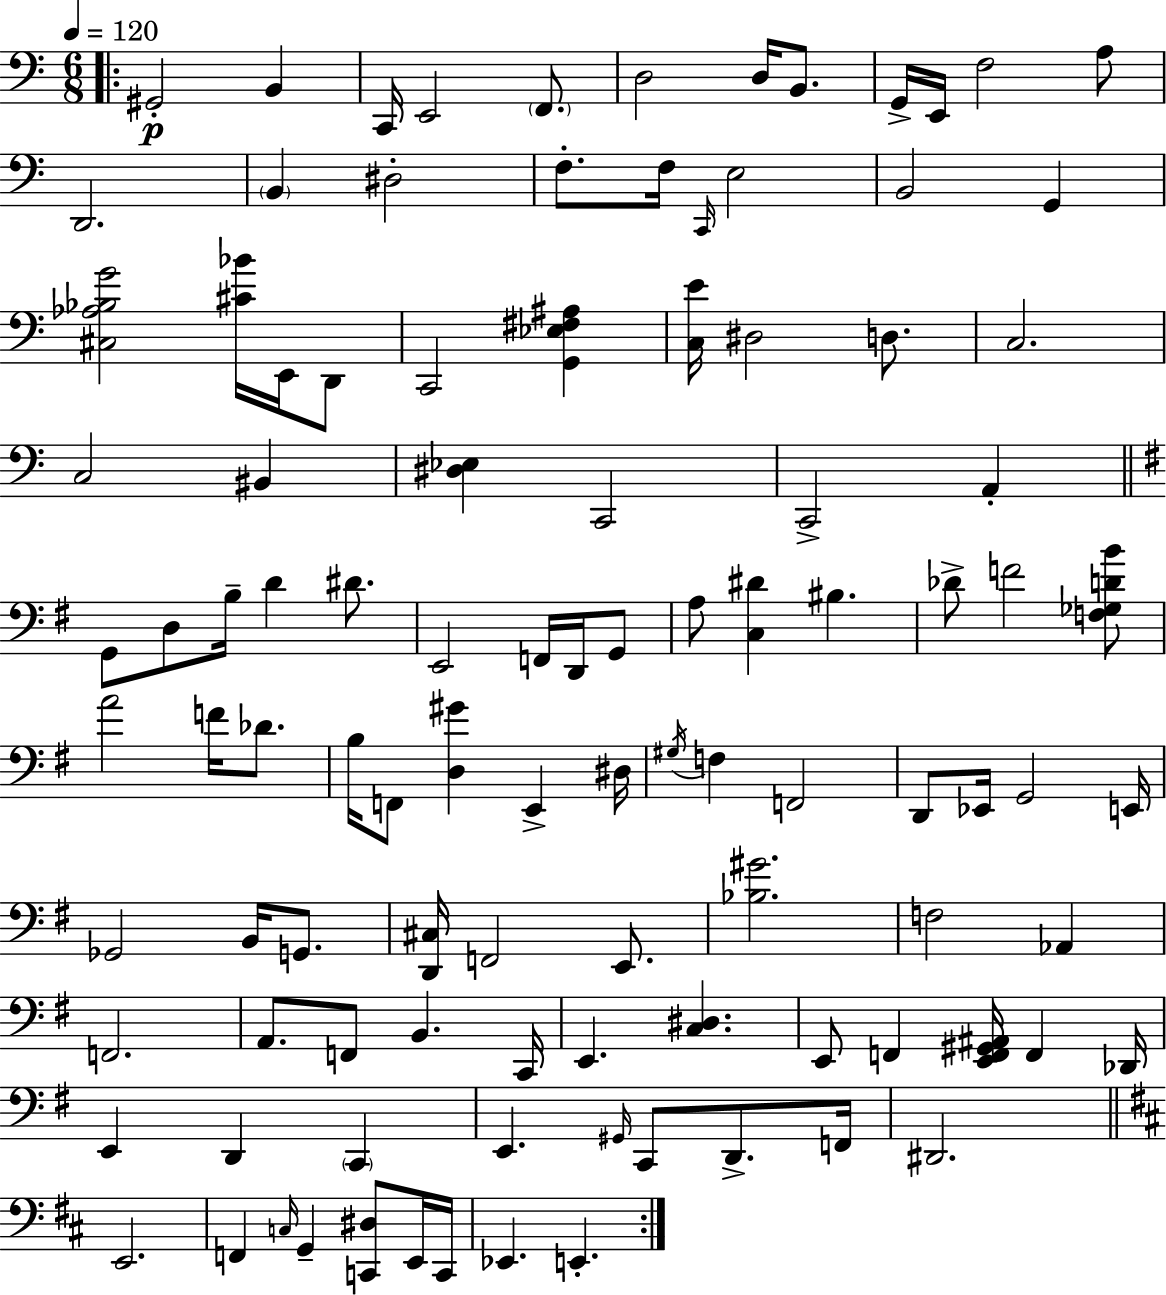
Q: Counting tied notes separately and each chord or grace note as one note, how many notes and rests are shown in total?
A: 106